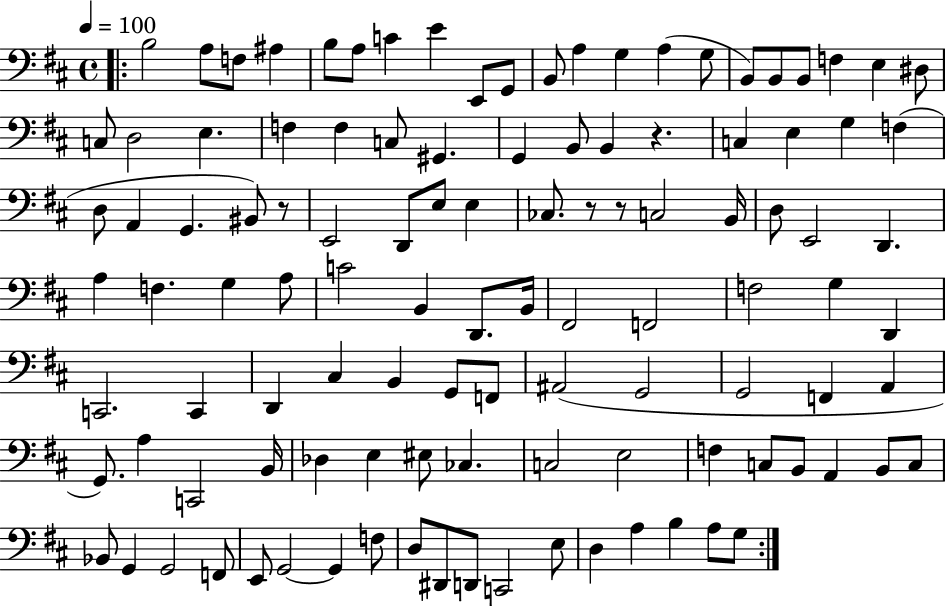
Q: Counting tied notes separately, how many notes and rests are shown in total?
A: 112